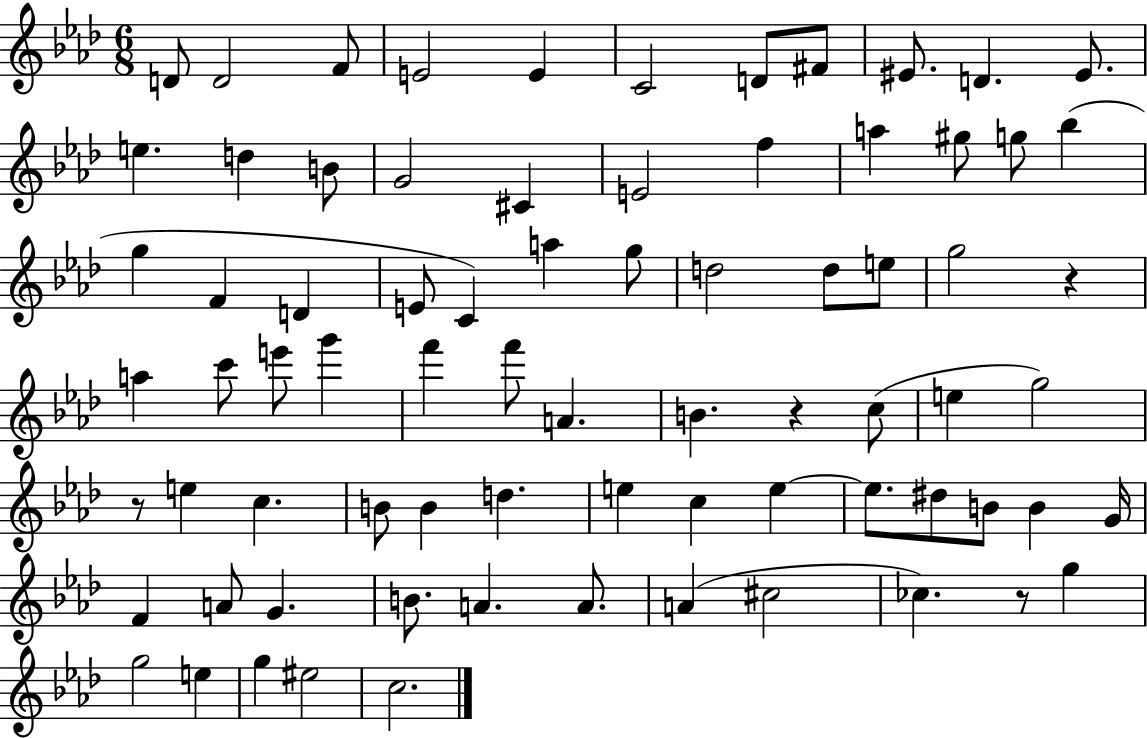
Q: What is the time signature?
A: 6/8